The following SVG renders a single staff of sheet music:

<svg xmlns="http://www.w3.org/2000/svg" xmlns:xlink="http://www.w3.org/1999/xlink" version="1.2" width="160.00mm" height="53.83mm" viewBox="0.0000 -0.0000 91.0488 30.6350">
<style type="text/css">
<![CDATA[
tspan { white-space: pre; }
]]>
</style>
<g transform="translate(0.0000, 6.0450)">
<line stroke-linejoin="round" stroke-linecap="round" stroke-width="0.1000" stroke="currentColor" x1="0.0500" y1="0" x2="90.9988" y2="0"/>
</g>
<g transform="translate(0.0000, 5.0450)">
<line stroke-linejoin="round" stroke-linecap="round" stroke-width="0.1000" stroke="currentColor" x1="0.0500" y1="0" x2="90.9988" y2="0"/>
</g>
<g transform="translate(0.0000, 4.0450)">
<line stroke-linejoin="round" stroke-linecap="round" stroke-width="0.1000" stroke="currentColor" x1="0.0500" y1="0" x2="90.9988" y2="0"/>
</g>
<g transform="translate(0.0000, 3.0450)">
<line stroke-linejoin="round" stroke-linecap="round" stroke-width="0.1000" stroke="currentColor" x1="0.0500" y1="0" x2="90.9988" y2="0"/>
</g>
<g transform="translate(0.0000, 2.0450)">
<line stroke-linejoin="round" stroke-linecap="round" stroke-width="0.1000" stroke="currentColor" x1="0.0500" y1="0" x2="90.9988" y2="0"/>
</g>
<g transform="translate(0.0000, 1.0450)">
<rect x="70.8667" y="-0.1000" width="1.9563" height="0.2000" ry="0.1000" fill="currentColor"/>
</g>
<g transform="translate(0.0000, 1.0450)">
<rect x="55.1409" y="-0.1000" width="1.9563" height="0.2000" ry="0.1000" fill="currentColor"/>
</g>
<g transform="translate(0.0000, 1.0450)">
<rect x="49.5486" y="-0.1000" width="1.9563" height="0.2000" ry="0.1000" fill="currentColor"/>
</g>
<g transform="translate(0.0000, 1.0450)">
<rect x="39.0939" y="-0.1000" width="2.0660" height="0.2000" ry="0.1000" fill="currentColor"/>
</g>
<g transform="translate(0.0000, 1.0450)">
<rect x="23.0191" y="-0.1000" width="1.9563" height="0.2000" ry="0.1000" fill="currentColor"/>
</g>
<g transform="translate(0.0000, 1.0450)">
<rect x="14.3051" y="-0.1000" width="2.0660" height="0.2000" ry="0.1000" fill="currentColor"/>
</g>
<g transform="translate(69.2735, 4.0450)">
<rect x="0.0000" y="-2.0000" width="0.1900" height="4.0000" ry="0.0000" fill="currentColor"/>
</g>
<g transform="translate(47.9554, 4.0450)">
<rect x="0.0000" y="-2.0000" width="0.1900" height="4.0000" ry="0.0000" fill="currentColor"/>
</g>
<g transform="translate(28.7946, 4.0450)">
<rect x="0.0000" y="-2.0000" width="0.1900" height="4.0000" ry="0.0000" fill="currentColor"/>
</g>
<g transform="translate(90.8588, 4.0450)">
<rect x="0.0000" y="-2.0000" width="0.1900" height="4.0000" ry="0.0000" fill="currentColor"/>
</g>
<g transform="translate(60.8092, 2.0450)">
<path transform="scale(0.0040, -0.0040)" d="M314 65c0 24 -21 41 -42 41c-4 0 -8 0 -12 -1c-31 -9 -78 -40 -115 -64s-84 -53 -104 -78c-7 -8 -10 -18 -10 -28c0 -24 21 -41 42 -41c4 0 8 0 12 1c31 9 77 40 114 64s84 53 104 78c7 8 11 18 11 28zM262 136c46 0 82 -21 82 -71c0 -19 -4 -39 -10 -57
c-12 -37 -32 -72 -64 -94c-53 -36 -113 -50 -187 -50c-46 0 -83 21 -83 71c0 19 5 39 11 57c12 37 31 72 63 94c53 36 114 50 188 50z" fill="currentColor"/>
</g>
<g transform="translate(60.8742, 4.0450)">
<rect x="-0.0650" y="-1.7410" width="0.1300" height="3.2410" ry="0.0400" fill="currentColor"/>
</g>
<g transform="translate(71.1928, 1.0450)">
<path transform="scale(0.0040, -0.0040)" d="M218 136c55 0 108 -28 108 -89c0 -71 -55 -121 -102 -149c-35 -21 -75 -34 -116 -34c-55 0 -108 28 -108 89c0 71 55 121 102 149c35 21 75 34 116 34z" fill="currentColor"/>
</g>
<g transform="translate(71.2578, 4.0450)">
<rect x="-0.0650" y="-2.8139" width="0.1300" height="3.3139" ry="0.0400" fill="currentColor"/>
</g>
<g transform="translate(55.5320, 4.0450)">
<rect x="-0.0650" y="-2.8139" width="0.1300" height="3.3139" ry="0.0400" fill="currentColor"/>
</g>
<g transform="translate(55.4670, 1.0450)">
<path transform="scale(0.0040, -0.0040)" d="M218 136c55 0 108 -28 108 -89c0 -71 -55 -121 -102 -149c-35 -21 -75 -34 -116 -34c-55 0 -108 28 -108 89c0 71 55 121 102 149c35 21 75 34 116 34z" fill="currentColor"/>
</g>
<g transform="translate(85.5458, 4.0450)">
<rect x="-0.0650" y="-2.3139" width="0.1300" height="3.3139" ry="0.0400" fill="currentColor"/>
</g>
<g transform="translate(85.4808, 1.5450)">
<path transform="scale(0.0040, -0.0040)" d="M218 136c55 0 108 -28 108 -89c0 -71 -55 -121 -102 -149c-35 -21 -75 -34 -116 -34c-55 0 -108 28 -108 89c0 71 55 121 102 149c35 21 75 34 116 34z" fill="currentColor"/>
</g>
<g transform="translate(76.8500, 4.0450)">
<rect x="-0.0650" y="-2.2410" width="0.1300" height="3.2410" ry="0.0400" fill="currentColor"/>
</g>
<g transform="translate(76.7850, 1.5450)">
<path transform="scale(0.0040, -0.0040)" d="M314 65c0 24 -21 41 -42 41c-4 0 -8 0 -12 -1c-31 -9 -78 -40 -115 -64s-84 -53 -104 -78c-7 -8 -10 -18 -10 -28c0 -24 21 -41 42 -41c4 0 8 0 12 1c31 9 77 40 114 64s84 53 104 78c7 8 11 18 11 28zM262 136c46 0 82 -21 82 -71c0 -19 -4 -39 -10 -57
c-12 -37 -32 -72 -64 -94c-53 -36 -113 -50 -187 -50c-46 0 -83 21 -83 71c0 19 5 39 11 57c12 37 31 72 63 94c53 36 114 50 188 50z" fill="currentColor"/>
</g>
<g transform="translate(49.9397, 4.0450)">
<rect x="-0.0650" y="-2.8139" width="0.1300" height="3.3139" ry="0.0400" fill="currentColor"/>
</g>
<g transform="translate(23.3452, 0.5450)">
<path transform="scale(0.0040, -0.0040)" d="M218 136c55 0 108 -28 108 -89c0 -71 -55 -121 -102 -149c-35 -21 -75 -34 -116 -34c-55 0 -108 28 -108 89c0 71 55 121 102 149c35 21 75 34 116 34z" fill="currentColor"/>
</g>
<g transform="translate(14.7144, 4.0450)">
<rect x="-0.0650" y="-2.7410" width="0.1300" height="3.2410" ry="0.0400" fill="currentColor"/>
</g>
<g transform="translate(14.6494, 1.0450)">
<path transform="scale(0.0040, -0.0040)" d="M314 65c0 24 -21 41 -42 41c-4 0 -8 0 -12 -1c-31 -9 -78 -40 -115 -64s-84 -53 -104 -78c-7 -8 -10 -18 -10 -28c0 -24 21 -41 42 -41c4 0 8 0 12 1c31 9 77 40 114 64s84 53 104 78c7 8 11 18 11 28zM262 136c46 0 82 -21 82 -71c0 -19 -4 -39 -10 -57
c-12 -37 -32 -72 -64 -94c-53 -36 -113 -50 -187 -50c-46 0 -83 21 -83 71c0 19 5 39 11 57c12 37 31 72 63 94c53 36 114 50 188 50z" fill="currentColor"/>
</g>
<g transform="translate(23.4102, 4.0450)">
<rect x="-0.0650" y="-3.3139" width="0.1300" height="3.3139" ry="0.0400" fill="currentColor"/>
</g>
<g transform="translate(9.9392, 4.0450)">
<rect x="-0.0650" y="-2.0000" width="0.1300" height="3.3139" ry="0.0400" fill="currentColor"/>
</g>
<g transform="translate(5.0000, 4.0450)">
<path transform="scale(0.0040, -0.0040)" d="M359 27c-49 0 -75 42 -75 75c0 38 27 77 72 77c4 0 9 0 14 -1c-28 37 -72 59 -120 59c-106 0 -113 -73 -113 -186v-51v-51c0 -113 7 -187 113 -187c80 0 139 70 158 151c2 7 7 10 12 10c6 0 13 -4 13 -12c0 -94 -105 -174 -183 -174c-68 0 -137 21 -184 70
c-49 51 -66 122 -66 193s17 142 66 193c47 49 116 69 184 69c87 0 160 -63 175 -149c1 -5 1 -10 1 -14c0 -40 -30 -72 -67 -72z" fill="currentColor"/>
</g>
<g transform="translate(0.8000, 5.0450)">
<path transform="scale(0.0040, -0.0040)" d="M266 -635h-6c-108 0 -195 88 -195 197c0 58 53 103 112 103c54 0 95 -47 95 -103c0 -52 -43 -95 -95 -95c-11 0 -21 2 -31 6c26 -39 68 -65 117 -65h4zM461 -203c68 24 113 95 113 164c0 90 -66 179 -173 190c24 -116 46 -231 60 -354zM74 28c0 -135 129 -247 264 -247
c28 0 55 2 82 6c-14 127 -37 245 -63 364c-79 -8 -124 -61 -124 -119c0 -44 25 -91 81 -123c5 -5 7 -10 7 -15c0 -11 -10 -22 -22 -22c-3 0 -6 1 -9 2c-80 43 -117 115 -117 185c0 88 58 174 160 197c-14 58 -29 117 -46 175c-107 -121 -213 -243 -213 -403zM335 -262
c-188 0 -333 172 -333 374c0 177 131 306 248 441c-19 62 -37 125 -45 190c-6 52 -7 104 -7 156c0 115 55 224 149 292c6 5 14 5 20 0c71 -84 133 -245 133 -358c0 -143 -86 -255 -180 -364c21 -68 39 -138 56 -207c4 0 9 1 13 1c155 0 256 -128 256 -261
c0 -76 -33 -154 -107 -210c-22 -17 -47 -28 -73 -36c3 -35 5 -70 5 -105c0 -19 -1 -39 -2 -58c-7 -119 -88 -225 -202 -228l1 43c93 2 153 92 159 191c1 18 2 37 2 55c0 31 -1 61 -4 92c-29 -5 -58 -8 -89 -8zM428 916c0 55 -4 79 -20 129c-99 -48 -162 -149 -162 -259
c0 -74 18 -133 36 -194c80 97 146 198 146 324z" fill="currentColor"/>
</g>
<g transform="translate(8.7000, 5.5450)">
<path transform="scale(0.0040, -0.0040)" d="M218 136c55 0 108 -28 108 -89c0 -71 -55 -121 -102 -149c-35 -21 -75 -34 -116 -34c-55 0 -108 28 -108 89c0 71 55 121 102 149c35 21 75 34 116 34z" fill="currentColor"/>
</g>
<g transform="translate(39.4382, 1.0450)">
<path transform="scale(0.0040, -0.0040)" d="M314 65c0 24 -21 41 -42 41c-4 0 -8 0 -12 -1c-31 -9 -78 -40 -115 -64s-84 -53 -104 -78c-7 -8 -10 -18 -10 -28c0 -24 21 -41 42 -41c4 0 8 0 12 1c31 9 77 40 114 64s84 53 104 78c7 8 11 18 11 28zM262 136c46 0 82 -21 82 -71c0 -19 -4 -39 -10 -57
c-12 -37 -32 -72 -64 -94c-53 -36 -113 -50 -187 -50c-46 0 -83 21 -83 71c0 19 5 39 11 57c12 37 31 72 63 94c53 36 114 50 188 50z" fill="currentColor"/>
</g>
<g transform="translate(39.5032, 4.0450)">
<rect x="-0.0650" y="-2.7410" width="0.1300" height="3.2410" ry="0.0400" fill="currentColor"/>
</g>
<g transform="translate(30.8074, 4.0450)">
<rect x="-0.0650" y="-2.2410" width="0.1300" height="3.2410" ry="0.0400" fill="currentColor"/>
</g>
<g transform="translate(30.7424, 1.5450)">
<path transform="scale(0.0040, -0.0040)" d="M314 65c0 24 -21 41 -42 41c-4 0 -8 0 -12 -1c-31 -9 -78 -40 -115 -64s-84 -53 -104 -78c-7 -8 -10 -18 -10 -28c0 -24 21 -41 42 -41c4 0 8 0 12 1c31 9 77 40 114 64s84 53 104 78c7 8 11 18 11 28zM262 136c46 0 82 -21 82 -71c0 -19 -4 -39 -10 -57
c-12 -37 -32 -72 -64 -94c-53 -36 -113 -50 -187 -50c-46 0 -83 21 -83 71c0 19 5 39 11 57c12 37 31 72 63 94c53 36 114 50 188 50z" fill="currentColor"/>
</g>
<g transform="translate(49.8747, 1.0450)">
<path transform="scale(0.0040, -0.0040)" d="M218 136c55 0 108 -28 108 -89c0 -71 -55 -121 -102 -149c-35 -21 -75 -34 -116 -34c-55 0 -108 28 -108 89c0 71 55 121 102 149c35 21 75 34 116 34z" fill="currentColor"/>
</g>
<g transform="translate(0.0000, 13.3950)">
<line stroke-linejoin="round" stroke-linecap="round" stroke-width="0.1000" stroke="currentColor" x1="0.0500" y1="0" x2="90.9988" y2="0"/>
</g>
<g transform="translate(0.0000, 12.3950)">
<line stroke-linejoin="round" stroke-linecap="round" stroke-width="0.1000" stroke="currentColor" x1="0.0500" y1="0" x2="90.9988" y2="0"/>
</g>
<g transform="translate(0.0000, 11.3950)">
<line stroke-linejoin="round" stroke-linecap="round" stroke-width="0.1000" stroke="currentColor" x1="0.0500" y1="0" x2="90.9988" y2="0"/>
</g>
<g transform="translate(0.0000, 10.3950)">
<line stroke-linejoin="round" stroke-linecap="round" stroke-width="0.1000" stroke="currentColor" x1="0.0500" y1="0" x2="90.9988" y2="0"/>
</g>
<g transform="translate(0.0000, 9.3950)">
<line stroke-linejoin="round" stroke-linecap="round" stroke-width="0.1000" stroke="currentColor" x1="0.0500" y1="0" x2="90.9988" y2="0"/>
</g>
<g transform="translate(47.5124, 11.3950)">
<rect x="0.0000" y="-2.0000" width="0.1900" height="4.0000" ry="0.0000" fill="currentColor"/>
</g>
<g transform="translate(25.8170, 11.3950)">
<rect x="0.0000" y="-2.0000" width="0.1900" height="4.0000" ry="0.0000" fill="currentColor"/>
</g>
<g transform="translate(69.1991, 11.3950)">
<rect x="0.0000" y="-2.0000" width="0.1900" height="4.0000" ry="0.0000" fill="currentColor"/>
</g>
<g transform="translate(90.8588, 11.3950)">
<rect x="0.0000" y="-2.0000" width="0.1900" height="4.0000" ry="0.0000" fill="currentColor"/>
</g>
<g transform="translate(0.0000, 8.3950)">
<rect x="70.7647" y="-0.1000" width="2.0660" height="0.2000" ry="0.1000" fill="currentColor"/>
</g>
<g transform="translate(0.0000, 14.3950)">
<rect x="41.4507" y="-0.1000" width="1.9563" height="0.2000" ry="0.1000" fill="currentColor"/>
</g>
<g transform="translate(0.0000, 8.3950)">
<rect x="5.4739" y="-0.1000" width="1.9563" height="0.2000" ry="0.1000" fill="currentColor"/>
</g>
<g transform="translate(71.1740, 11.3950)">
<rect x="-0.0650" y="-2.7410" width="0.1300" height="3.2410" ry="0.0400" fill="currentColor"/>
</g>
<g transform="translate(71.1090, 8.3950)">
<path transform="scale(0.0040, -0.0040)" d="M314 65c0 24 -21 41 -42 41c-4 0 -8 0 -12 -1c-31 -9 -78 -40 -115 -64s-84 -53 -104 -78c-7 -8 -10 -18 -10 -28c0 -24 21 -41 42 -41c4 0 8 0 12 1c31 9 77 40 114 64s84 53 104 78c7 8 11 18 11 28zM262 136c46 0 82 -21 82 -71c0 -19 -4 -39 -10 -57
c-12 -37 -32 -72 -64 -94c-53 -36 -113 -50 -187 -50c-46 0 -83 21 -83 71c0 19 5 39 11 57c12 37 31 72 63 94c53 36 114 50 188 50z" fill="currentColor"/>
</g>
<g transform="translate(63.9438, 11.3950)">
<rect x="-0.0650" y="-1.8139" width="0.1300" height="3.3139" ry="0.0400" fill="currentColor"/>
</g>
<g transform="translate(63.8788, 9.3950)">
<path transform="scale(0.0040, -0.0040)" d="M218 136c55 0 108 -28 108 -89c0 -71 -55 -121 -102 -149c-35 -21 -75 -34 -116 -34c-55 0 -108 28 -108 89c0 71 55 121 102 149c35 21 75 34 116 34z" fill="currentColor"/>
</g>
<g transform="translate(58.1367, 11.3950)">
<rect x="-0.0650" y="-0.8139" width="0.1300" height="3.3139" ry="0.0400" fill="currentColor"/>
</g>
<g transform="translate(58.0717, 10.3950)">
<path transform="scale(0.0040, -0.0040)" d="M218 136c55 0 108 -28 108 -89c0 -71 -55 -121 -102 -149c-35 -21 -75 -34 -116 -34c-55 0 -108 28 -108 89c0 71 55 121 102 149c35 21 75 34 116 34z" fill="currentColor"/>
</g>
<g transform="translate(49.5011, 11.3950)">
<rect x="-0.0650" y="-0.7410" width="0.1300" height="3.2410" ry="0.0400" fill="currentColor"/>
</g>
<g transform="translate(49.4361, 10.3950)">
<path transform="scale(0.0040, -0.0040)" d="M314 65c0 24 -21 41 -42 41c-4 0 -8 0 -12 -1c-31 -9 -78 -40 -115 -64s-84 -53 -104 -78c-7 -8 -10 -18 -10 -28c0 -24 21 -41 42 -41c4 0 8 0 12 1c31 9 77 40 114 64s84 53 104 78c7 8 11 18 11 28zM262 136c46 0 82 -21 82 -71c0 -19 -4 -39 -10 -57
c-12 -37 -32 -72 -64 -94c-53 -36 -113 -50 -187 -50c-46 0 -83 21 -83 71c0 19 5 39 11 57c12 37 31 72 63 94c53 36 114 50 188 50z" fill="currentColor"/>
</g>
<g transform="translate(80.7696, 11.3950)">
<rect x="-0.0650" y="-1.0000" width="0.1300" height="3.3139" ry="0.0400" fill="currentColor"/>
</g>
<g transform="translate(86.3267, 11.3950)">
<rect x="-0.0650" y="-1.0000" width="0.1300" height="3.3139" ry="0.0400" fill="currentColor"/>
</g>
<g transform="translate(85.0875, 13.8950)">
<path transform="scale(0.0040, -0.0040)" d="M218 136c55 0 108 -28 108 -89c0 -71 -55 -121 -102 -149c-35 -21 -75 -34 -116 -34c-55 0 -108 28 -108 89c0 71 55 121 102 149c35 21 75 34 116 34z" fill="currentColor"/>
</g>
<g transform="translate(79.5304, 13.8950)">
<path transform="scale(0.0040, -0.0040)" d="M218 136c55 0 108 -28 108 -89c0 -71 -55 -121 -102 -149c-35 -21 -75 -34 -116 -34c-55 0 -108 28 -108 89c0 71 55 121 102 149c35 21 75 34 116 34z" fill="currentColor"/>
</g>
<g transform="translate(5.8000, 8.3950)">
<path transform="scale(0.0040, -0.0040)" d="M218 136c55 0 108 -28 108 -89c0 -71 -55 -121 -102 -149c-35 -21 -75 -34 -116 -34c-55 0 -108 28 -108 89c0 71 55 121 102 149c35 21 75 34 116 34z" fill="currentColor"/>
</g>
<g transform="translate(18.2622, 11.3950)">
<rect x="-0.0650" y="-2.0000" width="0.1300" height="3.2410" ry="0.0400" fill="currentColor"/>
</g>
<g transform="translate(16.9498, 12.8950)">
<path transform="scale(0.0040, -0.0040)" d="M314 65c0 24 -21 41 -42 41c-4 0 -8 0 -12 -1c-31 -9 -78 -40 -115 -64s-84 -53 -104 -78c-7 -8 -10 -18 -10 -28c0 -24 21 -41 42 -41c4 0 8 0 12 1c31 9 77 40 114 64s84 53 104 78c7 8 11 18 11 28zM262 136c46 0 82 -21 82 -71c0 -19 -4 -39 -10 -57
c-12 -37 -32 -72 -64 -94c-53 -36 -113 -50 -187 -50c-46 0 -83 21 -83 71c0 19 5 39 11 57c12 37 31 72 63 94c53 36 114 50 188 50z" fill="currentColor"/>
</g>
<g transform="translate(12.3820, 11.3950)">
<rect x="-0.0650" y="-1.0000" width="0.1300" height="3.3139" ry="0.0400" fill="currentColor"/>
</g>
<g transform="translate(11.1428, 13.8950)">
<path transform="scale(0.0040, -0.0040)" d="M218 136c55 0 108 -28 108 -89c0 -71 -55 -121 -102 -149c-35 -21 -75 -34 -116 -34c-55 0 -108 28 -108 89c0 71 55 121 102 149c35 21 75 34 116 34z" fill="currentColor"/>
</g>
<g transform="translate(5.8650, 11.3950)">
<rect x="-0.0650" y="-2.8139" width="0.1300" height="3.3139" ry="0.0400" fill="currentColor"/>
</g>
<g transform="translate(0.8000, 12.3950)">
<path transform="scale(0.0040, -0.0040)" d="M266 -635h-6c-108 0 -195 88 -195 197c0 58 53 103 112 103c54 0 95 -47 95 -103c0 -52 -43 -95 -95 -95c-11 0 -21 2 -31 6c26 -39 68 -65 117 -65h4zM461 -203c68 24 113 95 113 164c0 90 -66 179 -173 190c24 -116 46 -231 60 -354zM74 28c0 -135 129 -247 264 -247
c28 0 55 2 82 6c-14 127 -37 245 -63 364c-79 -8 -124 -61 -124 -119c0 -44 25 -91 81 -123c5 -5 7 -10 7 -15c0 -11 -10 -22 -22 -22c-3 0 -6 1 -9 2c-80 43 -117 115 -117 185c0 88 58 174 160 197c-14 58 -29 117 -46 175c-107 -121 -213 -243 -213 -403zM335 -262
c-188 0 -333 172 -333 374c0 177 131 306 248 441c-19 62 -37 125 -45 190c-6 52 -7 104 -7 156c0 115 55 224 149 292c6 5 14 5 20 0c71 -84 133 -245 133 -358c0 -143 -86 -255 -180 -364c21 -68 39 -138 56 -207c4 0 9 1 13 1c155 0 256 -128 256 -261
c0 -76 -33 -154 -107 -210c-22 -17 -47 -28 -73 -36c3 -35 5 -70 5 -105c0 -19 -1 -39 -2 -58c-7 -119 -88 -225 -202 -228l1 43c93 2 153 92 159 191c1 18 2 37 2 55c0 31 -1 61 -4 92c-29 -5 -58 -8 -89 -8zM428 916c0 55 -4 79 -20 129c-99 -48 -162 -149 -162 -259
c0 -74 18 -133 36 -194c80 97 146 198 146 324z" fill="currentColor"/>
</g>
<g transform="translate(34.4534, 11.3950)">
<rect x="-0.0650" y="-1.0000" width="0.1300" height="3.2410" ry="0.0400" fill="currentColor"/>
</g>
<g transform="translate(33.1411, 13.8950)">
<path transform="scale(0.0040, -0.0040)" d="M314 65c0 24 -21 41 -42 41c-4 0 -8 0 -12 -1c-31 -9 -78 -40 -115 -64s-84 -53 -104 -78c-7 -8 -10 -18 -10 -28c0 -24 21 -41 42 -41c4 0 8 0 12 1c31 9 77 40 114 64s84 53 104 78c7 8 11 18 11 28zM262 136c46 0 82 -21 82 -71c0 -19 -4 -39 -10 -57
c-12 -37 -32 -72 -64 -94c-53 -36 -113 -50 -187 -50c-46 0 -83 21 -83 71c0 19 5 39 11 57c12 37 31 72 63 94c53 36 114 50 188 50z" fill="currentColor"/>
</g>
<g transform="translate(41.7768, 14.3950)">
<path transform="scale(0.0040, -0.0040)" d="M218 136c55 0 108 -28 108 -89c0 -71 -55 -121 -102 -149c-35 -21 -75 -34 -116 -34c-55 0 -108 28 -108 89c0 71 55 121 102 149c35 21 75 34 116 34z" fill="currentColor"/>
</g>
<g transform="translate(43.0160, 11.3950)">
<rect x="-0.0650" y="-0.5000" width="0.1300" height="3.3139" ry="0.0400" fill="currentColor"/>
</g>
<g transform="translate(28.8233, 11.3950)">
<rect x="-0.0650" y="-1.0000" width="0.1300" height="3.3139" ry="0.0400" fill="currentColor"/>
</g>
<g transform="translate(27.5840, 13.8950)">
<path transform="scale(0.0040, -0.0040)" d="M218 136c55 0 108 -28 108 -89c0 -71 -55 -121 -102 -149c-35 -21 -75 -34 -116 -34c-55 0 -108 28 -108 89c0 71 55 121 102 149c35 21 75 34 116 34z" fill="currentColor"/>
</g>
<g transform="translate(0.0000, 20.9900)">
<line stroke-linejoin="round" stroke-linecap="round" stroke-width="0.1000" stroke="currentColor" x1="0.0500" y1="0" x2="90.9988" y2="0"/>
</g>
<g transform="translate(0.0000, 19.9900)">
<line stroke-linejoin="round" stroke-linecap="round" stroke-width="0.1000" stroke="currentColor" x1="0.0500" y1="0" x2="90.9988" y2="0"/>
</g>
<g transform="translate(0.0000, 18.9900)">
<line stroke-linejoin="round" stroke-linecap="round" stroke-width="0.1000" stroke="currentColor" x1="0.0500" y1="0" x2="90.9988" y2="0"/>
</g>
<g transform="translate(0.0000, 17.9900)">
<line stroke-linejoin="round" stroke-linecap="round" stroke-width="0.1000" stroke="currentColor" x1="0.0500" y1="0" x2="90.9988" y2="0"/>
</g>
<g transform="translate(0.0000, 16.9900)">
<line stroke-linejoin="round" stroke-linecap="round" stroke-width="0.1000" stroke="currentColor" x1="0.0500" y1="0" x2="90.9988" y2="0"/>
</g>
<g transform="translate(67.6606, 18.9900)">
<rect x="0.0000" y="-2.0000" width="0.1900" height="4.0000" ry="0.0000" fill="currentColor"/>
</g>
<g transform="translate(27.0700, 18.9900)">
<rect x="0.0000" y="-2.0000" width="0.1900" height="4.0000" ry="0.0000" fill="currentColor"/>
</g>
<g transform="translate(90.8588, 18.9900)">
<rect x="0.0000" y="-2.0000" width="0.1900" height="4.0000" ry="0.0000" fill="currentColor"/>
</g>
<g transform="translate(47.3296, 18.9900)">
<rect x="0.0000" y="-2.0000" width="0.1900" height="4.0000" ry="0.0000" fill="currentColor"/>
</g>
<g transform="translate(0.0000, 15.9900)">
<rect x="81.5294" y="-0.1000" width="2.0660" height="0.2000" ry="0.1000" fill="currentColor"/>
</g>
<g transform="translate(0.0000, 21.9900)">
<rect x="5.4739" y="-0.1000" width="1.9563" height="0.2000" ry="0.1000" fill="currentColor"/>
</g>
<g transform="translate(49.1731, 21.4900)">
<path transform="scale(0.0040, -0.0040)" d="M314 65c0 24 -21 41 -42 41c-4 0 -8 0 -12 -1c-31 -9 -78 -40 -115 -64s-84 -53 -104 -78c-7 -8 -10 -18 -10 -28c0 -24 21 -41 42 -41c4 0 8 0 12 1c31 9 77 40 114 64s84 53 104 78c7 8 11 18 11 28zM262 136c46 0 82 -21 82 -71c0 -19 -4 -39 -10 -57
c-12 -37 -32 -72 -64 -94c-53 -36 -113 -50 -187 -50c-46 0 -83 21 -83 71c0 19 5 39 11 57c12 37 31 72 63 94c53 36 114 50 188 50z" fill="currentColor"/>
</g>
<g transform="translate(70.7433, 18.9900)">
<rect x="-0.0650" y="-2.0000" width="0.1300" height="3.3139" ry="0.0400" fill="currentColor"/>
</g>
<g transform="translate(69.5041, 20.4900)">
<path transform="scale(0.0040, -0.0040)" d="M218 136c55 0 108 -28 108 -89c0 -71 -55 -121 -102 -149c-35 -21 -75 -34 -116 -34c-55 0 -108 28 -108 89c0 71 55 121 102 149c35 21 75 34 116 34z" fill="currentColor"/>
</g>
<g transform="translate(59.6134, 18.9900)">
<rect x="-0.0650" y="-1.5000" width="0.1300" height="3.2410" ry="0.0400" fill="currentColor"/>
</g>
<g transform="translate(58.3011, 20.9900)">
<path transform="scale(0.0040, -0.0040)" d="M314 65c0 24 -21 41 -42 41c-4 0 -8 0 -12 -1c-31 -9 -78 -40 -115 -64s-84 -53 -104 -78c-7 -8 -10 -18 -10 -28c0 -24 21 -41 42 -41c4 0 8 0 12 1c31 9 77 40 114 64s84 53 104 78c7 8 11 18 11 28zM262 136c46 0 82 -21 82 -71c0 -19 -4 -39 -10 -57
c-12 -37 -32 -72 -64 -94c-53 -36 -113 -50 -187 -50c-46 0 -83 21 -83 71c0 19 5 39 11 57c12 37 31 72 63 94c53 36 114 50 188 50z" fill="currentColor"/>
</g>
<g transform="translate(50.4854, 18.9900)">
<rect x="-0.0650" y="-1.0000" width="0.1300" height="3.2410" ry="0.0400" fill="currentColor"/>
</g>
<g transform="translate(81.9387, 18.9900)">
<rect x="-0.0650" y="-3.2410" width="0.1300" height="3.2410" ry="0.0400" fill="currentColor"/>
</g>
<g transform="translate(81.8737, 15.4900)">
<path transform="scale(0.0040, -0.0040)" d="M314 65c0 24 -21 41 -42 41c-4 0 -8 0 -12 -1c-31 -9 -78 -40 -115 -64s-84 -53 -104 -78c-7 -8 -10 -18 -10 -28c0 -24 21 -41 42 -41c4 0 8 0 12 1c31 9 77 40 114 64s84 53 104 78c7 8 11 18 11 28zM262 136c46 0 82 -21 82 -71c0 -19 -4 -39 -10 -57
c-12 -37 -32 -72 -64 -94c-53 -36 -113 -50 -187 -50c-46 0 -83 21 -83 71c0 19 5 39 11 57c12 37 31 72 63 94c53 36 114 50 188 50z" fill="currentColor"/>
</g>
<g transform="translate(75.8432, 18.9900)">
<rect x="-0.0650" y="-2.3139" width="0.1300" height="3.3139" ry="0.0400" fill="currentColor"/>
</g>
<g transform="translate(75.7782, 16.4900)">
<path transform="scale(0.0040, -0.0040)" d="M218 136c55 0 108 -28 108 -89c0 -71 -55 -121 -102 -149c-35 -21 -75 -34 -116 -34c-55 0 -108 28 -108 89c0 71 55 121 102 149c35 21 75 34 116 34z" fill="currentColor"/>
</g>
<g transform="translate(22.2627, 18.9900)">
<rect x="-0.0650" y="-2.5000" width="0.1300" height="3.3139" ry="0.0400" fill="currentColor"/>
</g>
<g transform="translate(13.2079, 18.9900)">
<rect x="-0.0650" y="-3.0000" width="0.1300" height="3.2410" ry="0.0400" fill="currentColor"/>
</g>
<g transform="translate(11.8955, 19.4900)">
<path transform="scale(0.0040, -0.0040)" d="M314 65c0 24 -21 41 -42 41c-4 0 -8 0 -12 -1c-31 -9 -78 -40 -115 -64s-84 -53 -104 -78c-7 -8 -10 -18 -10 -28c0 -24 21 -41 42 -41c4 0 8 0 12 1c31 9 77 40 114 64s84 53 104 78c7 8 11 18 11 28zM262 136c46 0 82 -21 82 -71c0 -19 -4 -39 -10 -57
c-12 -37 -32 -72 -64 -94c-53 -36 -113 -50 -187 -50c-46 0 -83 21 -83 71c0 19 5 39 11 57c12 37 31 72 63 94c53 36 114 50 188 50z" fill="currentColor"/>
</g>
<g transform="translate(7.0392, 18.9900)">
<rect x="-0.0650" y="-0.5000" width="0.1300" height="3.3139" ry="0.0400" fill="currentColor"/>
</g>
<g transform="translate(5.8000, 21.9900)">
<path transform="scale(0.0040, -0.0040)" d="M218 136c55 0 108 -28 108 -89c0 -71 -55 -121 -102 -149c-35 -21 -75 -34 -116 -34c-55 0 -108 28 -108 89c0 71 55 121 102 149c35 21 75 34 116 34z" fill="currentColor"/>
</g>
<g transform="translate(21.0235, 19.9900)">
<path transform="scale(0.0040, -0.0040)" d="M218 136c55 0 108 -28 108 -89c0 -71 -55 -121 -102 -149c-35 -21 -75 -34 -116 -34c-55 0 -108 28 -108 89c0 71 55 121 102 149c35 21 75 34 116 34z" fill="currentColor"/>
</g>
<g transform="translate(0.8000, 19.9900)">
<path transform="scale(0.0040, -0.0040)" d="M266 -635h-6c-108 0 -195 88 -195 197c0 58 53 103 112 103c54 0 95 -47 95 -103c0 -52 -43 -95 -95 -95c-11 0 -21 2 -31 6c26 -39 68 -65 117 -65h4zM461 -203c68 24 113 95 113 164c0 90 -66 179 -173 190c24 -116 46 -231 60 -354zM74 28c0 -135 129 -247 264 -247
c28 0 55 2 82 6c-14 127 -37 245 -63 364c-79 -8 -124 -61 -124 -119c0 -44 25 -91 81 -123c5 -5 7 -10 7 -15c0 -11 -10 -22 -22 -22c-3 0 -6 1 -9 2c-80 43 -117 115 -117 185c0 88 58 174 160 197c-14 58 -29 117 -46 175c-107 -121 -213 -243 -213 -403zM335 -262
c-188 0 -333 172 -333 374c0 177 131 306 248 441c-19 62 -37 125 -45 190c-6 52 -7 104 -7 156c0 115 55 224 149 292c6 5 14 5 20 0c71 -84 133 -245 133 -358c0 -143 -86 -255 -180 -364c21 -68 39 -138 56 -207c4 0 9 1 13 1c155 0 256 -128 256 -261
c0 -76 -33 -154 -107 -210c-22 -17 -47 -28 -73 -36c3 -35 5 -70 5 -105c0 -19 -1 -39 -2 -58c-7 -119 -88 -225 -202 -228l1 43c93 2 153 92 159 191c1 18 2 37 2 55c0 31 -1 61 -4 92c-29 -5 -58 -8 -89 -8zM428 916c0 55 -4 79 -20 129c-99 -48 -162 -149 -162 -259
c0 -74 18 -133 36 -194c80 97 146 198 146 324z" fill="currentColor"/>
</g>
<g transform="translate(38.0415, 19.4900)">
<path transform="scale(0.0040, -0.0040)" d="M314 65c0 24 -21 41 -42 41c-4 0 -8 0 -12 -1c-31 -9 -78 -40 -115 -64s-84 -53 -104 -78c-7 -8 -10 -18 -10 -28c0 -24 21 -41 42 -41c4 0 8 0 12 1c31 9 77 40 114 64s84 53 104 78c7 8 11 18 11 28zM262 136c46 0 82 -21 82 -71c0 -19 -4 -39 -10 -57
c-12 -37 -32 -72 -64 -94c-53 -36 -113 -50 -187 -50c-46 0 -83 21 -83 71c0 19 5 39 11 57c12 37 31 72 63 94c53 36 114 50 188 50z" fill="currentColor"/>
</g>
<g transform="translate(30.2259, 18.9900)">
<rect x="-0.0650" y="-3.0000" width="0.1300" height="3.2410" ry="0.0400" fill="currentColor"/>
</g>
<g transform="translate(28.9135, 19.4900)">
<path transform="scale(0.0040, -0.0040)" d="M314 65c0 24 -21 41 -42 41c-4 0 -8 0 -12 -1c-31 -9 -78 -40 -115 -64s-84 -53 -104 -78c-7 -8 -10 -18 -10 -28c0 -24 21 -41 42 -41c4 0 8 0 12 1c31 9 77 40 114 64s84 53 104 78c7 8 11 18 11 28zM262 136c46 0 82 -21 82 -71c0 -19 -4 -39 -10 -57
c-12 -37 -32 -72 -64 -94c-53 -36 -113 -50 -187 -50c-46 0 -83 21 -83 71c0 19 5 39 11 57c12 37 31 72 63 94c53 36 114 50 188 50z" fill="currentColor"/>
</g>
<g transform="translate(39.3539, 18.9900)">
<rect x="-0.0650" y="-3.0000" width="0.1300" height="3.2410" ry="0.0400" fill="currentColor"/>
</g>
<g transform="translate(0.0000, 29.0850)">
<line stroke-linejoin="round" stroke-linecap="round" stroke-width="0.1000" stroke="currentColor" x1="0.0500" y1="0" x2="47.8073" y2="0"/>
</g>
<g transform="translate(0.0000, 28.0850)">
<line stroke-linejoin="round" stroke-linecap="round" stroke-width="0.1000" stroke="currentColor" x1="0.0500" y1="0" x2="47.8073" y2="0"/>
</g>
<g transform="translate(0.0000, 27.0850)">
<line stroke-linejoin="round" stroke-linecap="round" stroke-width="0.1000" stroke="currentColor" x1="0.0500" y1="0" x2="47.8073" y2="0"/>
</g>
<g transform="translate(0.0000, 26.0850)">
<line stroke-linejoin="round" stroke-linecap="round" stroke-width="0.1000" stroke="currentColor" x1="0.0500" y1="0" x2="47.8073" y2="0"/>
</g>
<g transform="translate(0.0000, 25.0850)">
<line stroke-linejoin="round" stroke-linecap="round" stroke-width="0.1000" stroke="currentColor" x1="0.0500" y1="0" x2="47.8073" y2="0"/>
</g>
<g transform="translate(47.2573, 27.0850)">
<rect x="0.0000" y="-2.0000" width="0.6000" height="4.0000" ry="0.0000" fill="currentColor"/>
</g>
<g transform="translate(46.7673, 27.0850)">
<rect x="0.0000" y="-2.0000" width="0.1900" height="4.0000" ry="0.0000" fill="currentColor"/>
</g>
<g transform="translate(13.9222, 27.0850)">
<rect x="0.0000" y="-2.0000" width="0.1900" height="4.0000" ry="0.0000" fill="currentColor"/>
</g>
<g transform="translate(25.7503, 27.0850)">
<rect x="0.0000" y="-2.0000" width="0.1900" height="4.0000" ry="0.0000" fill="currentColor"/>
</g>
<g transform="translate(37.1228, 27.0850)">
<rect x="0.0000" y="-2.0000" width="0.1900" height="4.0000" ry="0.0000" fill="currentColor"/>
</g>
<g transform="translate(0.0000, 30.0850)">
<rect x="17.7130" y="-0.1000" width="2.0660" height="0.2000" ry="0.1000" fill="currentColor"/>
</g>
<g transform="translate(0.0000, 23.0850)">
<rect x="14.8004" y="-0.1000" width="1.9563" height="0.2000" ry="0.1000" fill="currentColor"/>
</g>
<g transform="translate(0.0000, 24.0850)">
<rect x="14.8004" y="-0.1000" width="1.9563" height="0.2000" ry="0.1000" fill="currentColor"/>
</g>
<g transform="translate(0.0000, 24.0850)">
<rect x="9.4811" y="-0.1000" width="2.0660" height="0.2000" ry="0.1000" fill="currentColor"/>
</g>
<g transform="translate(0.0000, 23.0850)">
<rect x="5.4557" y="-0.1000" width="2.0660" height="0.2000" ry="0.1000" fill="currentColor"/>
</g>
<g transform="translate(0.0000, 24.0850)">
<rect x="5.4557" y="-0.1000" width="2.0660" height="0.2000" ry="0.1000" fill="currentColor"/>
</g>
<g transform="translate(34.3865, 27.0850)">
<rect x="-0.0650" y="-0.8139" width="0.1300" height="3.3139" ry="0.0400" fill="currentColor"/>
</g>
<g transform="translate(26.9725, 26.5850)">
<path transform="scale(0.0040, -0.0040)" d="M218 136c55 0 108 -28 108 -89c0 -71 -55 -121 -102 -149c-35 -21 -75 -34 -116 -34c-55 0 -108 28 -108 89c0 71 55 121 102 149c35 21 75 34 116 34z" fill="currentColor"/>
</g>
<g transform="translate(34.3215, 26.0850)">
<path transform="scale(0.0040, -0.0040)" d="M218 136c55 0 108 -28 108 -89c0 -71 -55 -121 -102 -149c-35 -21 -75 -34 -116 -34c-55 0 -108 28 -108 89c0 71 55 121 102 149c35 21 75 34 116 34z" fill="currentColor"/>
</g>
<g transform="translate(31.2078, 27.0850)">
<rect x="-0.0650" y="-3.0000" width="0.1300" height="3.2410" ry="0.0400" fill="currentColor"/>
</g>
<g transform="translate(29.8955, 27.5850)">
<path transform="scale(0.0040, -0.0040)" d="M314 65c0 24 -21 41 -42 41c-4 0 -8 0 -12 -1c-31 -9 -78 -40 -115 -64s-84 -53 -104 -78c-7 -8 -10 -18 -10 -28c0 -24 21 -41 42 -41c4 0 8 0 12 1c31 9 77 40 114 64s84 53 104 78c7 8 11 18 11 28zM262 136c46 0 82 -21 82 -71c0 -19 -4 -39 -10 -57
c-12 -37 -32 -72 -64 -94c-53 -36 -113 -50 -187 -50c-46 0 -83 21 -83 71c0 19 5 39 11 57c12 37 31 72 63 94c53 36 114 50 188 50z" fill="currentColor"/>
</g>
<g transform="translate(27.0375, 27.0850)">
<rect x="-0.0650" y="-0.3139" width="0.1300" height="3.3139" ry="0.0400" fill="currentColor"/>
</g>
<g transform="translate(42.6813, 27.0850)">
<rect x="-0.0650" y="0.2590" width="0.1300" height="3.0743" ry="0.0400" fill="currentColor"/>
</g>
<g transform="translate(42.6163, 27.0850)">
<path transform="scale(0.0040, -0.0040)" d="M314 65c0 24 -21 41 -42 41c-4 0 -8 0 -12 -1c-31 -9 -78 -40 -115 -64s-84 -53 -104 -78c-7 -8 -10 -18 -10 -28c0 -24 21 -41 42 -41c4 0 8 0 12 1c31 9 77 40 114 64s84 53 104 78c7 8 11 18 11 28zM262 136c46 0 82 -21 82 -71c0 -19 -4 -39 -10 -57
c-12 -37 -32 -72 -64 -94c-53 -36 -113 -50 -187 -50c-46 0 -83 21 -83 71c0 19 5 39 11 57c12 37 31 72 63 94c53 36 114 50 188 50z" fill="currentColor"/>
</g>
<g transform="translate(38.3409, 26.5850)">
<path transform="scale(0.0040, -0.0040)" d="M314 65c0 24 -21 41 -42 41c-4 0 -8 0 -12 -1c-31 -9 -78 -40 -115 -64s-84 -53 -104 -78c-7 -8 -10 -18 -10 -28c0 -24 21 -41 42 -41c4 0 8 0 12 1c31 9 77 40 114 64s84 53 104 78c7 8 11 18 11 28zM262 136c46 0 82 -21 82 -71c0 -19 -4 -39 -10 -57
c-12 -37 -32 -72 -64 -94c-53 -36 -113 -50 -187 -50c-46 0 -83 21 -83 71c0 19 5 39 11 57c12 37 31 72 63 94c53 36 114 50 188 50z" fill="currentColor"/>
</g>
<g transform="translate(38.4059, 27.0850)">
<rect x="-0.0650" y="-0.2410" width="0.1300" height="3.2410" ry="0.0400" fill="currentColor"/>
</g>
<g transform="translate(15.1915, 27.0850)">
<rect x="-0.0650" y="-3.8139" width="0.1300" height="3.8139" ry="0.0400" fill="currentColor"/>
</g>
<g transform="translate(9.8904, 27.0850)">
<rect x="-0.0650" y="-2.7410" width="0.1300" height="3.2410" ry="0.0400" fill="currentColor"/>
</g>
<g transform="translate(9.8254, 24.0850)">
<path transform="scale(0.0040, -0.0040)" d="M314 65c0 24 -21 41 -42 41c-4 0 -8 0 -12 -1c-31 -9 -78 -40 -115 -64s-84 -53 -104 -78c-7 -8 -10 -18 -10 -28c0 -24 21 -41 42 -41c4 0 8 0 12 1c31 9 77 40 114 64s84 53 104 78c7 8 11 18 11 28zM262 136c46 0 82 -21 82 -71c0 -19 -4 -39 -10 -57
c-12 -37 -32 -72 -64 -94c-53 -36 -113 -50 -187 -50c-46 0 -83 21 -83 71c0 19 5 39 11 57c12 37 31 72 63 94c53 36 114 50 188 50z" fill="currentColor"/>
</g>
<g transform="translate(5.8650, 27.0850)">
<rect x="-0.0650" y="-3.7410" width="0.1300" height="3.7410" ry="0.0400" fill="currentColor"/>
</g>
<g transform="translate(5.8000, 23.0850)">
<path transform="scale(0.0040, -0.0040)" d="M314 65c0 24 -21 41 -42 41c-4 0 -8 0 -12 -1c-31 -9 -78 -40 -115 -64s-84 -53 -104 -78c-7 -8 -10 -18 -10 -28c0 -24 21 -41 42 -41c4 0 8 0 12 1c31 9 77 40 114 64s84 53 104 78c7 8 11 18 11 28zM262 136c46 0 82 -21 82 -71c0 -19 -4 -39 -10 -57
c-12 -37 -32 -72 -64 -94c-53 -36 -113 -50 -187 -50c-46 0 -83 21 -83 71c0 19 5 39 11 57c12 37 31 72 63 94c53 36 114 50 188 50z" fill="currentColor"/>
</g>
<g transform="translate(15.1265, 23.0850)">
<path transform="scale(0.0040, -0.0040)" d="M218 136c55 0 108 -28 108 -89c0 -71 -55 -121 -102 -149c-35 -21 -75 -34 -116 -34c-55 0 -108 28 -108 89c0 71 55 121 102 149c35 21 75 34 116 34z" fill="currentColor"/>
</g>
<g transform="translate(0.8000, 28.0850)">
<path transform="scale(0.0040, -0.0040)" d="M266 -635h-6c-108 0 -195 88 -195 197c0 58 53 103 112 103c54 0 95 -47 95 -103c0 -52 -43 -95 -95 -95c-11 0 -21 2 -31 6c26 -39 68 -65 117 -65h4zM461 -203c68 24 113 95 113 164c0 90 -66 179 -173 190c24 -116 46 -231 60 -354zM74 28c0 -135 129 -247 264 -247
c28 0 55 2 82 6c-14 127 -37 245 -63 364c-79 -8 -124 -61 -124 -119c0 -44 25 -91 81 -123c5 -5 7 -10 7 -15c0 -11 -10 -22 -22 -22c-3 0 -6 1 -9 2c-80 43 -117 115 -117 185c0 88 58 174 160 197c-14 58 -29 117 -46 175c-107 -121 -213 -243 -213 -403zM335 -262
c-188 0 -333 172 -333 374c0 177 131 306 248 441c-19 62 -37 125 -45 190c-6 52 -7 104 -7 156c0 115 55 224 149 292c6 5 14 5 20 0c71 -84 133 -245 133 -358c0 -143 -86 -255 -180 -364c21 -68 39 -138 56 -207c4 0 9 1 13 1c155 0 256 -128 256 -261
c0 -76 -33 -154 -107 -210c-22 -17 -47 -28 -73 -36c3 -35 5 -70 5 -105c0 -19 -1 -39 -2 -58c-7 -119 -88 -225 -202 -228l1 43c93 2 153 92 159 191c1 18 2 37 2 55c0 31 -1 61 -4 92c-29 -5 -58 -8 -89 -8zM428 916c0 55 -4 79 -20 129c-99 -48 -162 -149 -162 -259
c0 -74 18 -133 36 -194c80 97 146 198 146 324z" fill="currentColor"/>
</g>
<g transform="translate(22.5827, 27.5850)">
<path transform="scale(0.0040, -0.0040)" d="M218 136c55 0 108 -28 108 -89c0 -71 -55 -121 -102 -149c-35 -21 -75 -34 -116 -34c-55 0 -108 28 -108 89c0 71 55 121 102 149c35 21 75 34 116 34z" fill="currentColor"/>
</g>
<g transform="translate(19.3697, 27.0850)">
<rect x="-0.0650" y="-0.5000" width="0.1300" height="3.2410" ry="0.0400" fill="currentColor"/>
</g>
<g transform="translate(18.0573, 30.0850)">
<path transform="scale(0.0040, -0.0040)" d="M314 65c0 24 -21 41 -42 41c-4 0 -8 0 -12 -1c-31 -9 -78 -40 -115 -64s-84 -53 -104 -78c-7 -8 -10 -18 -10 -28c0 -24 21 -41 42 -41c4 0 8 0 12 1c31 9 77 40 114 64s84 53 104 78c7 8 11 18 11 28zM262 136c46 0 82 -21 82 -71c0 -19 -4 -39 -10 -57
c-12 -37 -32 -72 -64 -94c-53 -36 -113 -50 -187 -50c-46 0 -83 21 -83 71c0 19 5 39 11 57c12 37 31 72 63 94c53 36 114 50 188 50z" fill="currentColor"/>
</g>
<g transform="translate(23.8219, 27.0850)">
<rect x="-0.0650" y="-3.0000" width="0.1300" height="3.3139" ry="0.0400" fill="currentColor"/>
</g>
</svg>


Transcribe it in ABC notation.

X:1
T:
M:C
L:1/8
K:C
F2 a4 b2 | g4 a4 | a2 a2 f4 | a2 g4 g2 |
a2 D2 F4 | D2 D4 C2 | d4 d2 f2 | a4 D2 D2 |
C2 A4 G2 | A4 A4 | D4 E4 | F2 g2 b4 |
c'4 a4 | c'2 C4 A2 | c2 A4 d2 | c4 B4 |]